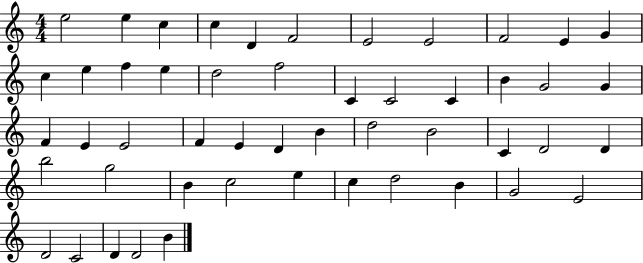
E5/h E5/q C5/q C5/q D4/q F4/h E4/h E4/h F4/h E4/q G4/q C5/q E5/q F5/q E5/q D5/h F5/h C4/q C4/h C4/q B4/q G4/h G4/q F4/q E4/q E4/h F4/q E4/q D4/q B4/q D5/h B4/h C4/q D4/h D4/q B5/h G5/h B4/q C5/h E5/q C5/q D5/h B4/q G4/h E4/h D4/h C4/h D4/q D4/h B4/q